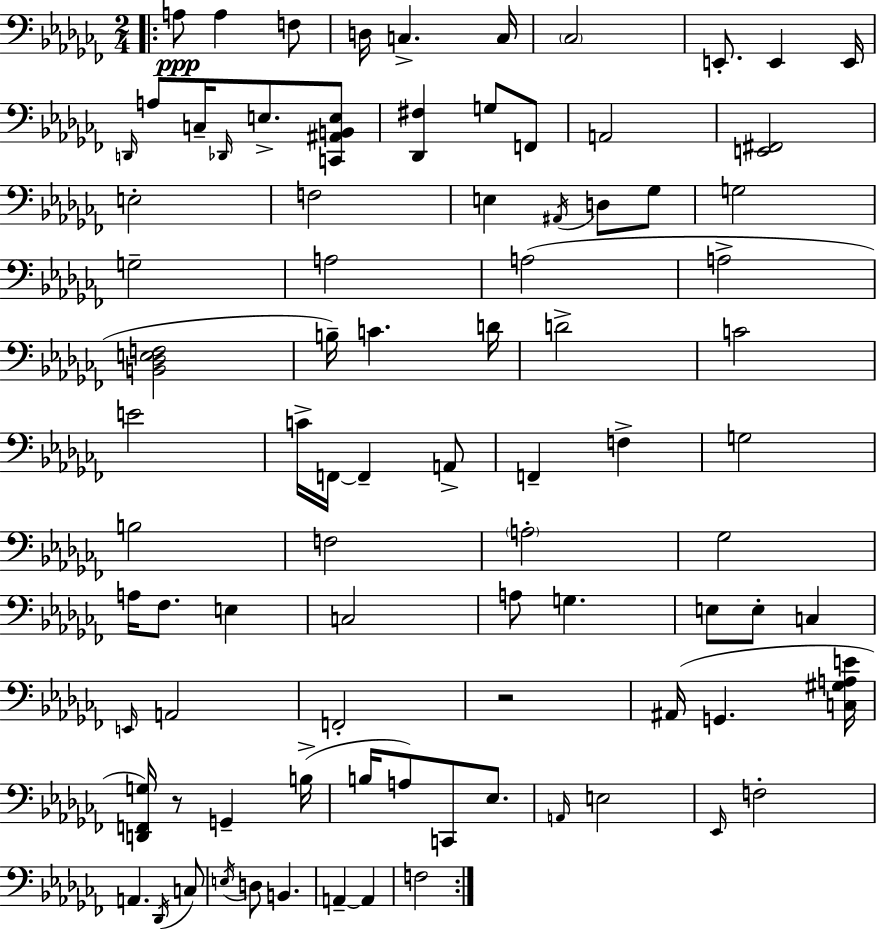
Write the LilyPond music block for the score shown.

{
  \clef bass
  \numericTimeSignature
  \time 2/4
  \key aes \minor
  \repeat volta 2 { \bar ".|:" a8\ppp a4 f8 | d16 c4.-> c16 | \parenthesize ces2 | e,8.-. e,4 e,16 | \break \grace { d,16 } a8 c16-- \grace { des,16 } e8.-> <c, ais, b, e>8 | <des, fis>4 g8 f,8 | a,2 | <e, fis,>2 | \break e2-. | f2 | e4 \acciaccatura { ais,16 } d8 ges8 | g2 | \break g2-- | a2 | a2( | a2-> | \break <b, des e f>2 | b16--) c'4. d'16 | d'2-> | c'2 | \break e'2 | c'16-> f,16~ f,4-- a,8-> | f,4-- f4-> | g2 | \break b2 | f2 | \parenthesize a2-. | ges2 | \break a16 fes8. e4 | c2 | a8 g4. | e8 e8-. c4 | \break \grace { e,16 } a,2 | f,2-. | r2 | ais,16( g,4. <c gis a e'>16 | \break <d, f, g>16) r8 g,4-- b16->( | b16 a8) c,8 ees8. | \grace { a,16 } e2 | \grace { ees,16 } f2-. | \break a,4. \acciaccatura { des,16 } c8 | \acciaccatura { e16 } d8 b,4. | a,4--~ a,4 | f2 | \break }
}